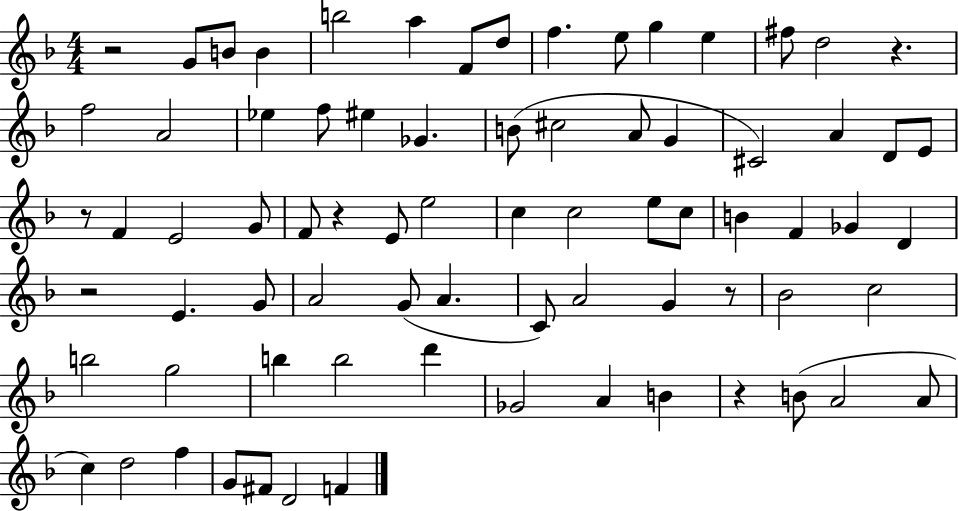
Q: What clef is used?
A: treble